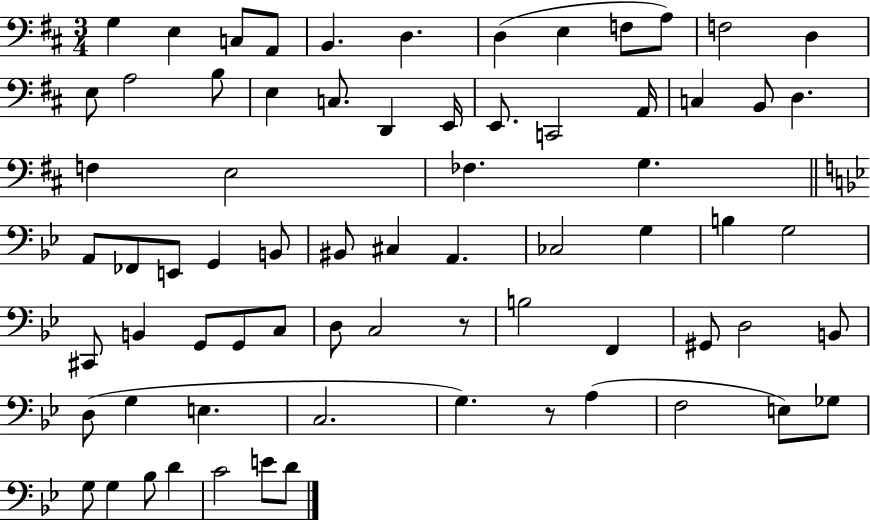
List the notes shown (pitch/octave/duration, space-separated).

G3/q E3/q C3/e A2/e B2/q. D3/q. D3/q E3/q F3/e A3/e F3/h D3/q E3/e A3/h B3/e E3/q C3/e. D2/q E2/s E2/e. C2/h A2/s C3/q B2/e D3/q. F3/q E3/h Fb3/q. G3/q. A2/e Fb2/e E2/e G2/q B2/e B#2/e C#3/q A2/q. Cb3/h G3/q B3/q G3/h C#2/e B2/q G2/e G2/e C3/e D3/e C3/h R/e B3/h F2/q G#2/e D3/h B2/e D3/e G3/q E3/q. C3/h. G3/q. R/e A3/q F3/h E3/e Gb3/e G3/e G3/q Bb3/e D4/q C4/h E4/e D4/e